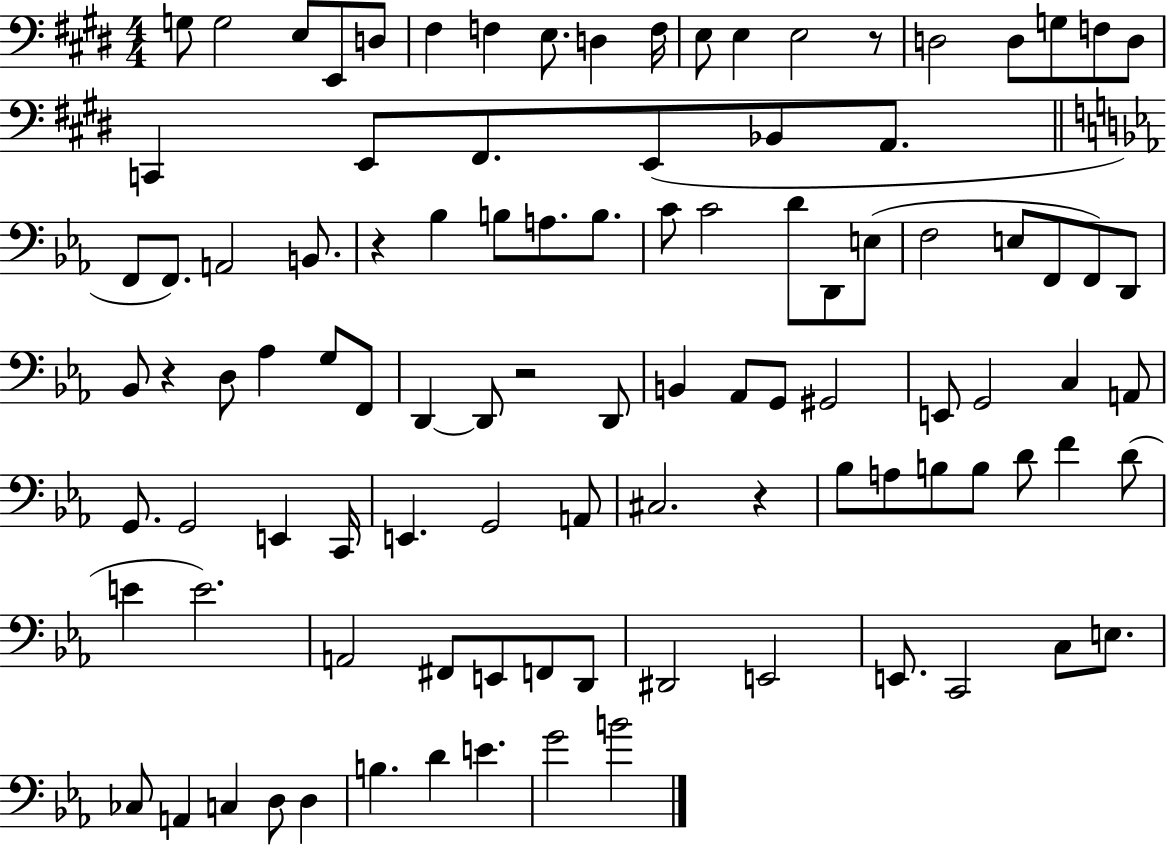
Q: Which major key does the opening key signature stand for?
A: E major